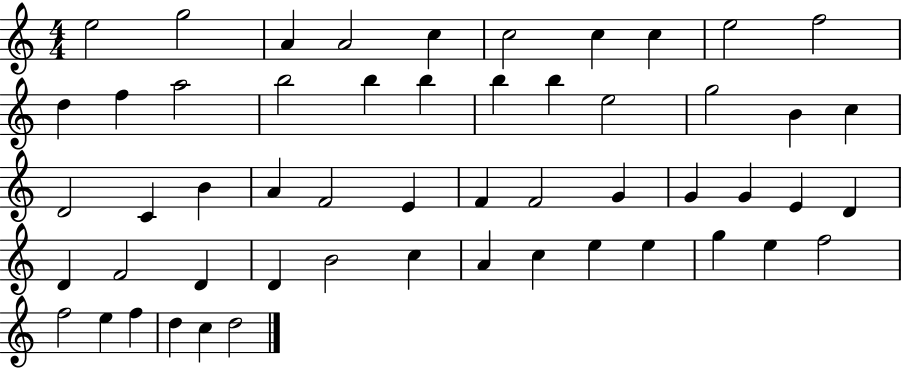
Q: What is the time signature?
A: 4/4